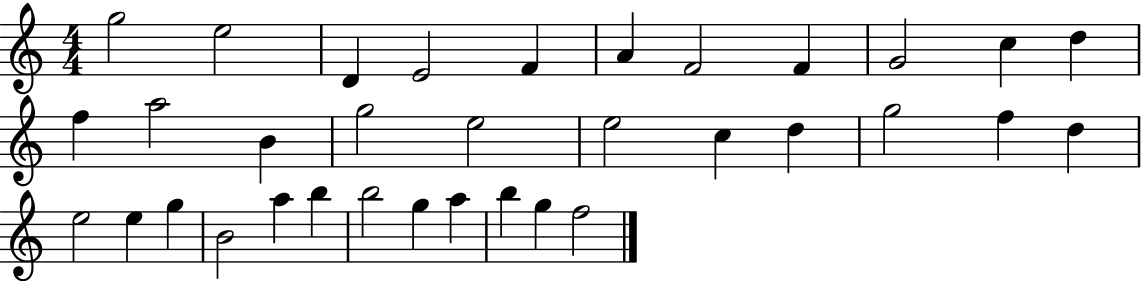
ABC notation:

X:1
T:
M:4/4
L:1/8
K:C
g4 e4 | D2 E4 F2 | A2 F4 F2 | G4 c2 d2 |
f2 a4 B2 | g4 e4 | e4 c2 d2 | g4 f2 d2 |
e4 e2 g2 | B4 a2 b2 | b4 g2 a2 | b2 g2 f4 |]